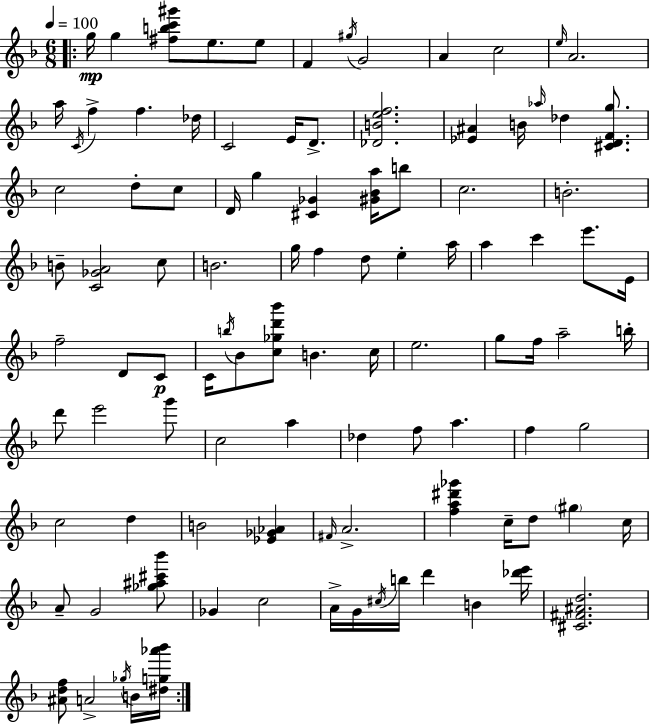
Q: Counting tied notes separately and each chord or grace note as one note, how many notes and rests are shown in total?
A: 102